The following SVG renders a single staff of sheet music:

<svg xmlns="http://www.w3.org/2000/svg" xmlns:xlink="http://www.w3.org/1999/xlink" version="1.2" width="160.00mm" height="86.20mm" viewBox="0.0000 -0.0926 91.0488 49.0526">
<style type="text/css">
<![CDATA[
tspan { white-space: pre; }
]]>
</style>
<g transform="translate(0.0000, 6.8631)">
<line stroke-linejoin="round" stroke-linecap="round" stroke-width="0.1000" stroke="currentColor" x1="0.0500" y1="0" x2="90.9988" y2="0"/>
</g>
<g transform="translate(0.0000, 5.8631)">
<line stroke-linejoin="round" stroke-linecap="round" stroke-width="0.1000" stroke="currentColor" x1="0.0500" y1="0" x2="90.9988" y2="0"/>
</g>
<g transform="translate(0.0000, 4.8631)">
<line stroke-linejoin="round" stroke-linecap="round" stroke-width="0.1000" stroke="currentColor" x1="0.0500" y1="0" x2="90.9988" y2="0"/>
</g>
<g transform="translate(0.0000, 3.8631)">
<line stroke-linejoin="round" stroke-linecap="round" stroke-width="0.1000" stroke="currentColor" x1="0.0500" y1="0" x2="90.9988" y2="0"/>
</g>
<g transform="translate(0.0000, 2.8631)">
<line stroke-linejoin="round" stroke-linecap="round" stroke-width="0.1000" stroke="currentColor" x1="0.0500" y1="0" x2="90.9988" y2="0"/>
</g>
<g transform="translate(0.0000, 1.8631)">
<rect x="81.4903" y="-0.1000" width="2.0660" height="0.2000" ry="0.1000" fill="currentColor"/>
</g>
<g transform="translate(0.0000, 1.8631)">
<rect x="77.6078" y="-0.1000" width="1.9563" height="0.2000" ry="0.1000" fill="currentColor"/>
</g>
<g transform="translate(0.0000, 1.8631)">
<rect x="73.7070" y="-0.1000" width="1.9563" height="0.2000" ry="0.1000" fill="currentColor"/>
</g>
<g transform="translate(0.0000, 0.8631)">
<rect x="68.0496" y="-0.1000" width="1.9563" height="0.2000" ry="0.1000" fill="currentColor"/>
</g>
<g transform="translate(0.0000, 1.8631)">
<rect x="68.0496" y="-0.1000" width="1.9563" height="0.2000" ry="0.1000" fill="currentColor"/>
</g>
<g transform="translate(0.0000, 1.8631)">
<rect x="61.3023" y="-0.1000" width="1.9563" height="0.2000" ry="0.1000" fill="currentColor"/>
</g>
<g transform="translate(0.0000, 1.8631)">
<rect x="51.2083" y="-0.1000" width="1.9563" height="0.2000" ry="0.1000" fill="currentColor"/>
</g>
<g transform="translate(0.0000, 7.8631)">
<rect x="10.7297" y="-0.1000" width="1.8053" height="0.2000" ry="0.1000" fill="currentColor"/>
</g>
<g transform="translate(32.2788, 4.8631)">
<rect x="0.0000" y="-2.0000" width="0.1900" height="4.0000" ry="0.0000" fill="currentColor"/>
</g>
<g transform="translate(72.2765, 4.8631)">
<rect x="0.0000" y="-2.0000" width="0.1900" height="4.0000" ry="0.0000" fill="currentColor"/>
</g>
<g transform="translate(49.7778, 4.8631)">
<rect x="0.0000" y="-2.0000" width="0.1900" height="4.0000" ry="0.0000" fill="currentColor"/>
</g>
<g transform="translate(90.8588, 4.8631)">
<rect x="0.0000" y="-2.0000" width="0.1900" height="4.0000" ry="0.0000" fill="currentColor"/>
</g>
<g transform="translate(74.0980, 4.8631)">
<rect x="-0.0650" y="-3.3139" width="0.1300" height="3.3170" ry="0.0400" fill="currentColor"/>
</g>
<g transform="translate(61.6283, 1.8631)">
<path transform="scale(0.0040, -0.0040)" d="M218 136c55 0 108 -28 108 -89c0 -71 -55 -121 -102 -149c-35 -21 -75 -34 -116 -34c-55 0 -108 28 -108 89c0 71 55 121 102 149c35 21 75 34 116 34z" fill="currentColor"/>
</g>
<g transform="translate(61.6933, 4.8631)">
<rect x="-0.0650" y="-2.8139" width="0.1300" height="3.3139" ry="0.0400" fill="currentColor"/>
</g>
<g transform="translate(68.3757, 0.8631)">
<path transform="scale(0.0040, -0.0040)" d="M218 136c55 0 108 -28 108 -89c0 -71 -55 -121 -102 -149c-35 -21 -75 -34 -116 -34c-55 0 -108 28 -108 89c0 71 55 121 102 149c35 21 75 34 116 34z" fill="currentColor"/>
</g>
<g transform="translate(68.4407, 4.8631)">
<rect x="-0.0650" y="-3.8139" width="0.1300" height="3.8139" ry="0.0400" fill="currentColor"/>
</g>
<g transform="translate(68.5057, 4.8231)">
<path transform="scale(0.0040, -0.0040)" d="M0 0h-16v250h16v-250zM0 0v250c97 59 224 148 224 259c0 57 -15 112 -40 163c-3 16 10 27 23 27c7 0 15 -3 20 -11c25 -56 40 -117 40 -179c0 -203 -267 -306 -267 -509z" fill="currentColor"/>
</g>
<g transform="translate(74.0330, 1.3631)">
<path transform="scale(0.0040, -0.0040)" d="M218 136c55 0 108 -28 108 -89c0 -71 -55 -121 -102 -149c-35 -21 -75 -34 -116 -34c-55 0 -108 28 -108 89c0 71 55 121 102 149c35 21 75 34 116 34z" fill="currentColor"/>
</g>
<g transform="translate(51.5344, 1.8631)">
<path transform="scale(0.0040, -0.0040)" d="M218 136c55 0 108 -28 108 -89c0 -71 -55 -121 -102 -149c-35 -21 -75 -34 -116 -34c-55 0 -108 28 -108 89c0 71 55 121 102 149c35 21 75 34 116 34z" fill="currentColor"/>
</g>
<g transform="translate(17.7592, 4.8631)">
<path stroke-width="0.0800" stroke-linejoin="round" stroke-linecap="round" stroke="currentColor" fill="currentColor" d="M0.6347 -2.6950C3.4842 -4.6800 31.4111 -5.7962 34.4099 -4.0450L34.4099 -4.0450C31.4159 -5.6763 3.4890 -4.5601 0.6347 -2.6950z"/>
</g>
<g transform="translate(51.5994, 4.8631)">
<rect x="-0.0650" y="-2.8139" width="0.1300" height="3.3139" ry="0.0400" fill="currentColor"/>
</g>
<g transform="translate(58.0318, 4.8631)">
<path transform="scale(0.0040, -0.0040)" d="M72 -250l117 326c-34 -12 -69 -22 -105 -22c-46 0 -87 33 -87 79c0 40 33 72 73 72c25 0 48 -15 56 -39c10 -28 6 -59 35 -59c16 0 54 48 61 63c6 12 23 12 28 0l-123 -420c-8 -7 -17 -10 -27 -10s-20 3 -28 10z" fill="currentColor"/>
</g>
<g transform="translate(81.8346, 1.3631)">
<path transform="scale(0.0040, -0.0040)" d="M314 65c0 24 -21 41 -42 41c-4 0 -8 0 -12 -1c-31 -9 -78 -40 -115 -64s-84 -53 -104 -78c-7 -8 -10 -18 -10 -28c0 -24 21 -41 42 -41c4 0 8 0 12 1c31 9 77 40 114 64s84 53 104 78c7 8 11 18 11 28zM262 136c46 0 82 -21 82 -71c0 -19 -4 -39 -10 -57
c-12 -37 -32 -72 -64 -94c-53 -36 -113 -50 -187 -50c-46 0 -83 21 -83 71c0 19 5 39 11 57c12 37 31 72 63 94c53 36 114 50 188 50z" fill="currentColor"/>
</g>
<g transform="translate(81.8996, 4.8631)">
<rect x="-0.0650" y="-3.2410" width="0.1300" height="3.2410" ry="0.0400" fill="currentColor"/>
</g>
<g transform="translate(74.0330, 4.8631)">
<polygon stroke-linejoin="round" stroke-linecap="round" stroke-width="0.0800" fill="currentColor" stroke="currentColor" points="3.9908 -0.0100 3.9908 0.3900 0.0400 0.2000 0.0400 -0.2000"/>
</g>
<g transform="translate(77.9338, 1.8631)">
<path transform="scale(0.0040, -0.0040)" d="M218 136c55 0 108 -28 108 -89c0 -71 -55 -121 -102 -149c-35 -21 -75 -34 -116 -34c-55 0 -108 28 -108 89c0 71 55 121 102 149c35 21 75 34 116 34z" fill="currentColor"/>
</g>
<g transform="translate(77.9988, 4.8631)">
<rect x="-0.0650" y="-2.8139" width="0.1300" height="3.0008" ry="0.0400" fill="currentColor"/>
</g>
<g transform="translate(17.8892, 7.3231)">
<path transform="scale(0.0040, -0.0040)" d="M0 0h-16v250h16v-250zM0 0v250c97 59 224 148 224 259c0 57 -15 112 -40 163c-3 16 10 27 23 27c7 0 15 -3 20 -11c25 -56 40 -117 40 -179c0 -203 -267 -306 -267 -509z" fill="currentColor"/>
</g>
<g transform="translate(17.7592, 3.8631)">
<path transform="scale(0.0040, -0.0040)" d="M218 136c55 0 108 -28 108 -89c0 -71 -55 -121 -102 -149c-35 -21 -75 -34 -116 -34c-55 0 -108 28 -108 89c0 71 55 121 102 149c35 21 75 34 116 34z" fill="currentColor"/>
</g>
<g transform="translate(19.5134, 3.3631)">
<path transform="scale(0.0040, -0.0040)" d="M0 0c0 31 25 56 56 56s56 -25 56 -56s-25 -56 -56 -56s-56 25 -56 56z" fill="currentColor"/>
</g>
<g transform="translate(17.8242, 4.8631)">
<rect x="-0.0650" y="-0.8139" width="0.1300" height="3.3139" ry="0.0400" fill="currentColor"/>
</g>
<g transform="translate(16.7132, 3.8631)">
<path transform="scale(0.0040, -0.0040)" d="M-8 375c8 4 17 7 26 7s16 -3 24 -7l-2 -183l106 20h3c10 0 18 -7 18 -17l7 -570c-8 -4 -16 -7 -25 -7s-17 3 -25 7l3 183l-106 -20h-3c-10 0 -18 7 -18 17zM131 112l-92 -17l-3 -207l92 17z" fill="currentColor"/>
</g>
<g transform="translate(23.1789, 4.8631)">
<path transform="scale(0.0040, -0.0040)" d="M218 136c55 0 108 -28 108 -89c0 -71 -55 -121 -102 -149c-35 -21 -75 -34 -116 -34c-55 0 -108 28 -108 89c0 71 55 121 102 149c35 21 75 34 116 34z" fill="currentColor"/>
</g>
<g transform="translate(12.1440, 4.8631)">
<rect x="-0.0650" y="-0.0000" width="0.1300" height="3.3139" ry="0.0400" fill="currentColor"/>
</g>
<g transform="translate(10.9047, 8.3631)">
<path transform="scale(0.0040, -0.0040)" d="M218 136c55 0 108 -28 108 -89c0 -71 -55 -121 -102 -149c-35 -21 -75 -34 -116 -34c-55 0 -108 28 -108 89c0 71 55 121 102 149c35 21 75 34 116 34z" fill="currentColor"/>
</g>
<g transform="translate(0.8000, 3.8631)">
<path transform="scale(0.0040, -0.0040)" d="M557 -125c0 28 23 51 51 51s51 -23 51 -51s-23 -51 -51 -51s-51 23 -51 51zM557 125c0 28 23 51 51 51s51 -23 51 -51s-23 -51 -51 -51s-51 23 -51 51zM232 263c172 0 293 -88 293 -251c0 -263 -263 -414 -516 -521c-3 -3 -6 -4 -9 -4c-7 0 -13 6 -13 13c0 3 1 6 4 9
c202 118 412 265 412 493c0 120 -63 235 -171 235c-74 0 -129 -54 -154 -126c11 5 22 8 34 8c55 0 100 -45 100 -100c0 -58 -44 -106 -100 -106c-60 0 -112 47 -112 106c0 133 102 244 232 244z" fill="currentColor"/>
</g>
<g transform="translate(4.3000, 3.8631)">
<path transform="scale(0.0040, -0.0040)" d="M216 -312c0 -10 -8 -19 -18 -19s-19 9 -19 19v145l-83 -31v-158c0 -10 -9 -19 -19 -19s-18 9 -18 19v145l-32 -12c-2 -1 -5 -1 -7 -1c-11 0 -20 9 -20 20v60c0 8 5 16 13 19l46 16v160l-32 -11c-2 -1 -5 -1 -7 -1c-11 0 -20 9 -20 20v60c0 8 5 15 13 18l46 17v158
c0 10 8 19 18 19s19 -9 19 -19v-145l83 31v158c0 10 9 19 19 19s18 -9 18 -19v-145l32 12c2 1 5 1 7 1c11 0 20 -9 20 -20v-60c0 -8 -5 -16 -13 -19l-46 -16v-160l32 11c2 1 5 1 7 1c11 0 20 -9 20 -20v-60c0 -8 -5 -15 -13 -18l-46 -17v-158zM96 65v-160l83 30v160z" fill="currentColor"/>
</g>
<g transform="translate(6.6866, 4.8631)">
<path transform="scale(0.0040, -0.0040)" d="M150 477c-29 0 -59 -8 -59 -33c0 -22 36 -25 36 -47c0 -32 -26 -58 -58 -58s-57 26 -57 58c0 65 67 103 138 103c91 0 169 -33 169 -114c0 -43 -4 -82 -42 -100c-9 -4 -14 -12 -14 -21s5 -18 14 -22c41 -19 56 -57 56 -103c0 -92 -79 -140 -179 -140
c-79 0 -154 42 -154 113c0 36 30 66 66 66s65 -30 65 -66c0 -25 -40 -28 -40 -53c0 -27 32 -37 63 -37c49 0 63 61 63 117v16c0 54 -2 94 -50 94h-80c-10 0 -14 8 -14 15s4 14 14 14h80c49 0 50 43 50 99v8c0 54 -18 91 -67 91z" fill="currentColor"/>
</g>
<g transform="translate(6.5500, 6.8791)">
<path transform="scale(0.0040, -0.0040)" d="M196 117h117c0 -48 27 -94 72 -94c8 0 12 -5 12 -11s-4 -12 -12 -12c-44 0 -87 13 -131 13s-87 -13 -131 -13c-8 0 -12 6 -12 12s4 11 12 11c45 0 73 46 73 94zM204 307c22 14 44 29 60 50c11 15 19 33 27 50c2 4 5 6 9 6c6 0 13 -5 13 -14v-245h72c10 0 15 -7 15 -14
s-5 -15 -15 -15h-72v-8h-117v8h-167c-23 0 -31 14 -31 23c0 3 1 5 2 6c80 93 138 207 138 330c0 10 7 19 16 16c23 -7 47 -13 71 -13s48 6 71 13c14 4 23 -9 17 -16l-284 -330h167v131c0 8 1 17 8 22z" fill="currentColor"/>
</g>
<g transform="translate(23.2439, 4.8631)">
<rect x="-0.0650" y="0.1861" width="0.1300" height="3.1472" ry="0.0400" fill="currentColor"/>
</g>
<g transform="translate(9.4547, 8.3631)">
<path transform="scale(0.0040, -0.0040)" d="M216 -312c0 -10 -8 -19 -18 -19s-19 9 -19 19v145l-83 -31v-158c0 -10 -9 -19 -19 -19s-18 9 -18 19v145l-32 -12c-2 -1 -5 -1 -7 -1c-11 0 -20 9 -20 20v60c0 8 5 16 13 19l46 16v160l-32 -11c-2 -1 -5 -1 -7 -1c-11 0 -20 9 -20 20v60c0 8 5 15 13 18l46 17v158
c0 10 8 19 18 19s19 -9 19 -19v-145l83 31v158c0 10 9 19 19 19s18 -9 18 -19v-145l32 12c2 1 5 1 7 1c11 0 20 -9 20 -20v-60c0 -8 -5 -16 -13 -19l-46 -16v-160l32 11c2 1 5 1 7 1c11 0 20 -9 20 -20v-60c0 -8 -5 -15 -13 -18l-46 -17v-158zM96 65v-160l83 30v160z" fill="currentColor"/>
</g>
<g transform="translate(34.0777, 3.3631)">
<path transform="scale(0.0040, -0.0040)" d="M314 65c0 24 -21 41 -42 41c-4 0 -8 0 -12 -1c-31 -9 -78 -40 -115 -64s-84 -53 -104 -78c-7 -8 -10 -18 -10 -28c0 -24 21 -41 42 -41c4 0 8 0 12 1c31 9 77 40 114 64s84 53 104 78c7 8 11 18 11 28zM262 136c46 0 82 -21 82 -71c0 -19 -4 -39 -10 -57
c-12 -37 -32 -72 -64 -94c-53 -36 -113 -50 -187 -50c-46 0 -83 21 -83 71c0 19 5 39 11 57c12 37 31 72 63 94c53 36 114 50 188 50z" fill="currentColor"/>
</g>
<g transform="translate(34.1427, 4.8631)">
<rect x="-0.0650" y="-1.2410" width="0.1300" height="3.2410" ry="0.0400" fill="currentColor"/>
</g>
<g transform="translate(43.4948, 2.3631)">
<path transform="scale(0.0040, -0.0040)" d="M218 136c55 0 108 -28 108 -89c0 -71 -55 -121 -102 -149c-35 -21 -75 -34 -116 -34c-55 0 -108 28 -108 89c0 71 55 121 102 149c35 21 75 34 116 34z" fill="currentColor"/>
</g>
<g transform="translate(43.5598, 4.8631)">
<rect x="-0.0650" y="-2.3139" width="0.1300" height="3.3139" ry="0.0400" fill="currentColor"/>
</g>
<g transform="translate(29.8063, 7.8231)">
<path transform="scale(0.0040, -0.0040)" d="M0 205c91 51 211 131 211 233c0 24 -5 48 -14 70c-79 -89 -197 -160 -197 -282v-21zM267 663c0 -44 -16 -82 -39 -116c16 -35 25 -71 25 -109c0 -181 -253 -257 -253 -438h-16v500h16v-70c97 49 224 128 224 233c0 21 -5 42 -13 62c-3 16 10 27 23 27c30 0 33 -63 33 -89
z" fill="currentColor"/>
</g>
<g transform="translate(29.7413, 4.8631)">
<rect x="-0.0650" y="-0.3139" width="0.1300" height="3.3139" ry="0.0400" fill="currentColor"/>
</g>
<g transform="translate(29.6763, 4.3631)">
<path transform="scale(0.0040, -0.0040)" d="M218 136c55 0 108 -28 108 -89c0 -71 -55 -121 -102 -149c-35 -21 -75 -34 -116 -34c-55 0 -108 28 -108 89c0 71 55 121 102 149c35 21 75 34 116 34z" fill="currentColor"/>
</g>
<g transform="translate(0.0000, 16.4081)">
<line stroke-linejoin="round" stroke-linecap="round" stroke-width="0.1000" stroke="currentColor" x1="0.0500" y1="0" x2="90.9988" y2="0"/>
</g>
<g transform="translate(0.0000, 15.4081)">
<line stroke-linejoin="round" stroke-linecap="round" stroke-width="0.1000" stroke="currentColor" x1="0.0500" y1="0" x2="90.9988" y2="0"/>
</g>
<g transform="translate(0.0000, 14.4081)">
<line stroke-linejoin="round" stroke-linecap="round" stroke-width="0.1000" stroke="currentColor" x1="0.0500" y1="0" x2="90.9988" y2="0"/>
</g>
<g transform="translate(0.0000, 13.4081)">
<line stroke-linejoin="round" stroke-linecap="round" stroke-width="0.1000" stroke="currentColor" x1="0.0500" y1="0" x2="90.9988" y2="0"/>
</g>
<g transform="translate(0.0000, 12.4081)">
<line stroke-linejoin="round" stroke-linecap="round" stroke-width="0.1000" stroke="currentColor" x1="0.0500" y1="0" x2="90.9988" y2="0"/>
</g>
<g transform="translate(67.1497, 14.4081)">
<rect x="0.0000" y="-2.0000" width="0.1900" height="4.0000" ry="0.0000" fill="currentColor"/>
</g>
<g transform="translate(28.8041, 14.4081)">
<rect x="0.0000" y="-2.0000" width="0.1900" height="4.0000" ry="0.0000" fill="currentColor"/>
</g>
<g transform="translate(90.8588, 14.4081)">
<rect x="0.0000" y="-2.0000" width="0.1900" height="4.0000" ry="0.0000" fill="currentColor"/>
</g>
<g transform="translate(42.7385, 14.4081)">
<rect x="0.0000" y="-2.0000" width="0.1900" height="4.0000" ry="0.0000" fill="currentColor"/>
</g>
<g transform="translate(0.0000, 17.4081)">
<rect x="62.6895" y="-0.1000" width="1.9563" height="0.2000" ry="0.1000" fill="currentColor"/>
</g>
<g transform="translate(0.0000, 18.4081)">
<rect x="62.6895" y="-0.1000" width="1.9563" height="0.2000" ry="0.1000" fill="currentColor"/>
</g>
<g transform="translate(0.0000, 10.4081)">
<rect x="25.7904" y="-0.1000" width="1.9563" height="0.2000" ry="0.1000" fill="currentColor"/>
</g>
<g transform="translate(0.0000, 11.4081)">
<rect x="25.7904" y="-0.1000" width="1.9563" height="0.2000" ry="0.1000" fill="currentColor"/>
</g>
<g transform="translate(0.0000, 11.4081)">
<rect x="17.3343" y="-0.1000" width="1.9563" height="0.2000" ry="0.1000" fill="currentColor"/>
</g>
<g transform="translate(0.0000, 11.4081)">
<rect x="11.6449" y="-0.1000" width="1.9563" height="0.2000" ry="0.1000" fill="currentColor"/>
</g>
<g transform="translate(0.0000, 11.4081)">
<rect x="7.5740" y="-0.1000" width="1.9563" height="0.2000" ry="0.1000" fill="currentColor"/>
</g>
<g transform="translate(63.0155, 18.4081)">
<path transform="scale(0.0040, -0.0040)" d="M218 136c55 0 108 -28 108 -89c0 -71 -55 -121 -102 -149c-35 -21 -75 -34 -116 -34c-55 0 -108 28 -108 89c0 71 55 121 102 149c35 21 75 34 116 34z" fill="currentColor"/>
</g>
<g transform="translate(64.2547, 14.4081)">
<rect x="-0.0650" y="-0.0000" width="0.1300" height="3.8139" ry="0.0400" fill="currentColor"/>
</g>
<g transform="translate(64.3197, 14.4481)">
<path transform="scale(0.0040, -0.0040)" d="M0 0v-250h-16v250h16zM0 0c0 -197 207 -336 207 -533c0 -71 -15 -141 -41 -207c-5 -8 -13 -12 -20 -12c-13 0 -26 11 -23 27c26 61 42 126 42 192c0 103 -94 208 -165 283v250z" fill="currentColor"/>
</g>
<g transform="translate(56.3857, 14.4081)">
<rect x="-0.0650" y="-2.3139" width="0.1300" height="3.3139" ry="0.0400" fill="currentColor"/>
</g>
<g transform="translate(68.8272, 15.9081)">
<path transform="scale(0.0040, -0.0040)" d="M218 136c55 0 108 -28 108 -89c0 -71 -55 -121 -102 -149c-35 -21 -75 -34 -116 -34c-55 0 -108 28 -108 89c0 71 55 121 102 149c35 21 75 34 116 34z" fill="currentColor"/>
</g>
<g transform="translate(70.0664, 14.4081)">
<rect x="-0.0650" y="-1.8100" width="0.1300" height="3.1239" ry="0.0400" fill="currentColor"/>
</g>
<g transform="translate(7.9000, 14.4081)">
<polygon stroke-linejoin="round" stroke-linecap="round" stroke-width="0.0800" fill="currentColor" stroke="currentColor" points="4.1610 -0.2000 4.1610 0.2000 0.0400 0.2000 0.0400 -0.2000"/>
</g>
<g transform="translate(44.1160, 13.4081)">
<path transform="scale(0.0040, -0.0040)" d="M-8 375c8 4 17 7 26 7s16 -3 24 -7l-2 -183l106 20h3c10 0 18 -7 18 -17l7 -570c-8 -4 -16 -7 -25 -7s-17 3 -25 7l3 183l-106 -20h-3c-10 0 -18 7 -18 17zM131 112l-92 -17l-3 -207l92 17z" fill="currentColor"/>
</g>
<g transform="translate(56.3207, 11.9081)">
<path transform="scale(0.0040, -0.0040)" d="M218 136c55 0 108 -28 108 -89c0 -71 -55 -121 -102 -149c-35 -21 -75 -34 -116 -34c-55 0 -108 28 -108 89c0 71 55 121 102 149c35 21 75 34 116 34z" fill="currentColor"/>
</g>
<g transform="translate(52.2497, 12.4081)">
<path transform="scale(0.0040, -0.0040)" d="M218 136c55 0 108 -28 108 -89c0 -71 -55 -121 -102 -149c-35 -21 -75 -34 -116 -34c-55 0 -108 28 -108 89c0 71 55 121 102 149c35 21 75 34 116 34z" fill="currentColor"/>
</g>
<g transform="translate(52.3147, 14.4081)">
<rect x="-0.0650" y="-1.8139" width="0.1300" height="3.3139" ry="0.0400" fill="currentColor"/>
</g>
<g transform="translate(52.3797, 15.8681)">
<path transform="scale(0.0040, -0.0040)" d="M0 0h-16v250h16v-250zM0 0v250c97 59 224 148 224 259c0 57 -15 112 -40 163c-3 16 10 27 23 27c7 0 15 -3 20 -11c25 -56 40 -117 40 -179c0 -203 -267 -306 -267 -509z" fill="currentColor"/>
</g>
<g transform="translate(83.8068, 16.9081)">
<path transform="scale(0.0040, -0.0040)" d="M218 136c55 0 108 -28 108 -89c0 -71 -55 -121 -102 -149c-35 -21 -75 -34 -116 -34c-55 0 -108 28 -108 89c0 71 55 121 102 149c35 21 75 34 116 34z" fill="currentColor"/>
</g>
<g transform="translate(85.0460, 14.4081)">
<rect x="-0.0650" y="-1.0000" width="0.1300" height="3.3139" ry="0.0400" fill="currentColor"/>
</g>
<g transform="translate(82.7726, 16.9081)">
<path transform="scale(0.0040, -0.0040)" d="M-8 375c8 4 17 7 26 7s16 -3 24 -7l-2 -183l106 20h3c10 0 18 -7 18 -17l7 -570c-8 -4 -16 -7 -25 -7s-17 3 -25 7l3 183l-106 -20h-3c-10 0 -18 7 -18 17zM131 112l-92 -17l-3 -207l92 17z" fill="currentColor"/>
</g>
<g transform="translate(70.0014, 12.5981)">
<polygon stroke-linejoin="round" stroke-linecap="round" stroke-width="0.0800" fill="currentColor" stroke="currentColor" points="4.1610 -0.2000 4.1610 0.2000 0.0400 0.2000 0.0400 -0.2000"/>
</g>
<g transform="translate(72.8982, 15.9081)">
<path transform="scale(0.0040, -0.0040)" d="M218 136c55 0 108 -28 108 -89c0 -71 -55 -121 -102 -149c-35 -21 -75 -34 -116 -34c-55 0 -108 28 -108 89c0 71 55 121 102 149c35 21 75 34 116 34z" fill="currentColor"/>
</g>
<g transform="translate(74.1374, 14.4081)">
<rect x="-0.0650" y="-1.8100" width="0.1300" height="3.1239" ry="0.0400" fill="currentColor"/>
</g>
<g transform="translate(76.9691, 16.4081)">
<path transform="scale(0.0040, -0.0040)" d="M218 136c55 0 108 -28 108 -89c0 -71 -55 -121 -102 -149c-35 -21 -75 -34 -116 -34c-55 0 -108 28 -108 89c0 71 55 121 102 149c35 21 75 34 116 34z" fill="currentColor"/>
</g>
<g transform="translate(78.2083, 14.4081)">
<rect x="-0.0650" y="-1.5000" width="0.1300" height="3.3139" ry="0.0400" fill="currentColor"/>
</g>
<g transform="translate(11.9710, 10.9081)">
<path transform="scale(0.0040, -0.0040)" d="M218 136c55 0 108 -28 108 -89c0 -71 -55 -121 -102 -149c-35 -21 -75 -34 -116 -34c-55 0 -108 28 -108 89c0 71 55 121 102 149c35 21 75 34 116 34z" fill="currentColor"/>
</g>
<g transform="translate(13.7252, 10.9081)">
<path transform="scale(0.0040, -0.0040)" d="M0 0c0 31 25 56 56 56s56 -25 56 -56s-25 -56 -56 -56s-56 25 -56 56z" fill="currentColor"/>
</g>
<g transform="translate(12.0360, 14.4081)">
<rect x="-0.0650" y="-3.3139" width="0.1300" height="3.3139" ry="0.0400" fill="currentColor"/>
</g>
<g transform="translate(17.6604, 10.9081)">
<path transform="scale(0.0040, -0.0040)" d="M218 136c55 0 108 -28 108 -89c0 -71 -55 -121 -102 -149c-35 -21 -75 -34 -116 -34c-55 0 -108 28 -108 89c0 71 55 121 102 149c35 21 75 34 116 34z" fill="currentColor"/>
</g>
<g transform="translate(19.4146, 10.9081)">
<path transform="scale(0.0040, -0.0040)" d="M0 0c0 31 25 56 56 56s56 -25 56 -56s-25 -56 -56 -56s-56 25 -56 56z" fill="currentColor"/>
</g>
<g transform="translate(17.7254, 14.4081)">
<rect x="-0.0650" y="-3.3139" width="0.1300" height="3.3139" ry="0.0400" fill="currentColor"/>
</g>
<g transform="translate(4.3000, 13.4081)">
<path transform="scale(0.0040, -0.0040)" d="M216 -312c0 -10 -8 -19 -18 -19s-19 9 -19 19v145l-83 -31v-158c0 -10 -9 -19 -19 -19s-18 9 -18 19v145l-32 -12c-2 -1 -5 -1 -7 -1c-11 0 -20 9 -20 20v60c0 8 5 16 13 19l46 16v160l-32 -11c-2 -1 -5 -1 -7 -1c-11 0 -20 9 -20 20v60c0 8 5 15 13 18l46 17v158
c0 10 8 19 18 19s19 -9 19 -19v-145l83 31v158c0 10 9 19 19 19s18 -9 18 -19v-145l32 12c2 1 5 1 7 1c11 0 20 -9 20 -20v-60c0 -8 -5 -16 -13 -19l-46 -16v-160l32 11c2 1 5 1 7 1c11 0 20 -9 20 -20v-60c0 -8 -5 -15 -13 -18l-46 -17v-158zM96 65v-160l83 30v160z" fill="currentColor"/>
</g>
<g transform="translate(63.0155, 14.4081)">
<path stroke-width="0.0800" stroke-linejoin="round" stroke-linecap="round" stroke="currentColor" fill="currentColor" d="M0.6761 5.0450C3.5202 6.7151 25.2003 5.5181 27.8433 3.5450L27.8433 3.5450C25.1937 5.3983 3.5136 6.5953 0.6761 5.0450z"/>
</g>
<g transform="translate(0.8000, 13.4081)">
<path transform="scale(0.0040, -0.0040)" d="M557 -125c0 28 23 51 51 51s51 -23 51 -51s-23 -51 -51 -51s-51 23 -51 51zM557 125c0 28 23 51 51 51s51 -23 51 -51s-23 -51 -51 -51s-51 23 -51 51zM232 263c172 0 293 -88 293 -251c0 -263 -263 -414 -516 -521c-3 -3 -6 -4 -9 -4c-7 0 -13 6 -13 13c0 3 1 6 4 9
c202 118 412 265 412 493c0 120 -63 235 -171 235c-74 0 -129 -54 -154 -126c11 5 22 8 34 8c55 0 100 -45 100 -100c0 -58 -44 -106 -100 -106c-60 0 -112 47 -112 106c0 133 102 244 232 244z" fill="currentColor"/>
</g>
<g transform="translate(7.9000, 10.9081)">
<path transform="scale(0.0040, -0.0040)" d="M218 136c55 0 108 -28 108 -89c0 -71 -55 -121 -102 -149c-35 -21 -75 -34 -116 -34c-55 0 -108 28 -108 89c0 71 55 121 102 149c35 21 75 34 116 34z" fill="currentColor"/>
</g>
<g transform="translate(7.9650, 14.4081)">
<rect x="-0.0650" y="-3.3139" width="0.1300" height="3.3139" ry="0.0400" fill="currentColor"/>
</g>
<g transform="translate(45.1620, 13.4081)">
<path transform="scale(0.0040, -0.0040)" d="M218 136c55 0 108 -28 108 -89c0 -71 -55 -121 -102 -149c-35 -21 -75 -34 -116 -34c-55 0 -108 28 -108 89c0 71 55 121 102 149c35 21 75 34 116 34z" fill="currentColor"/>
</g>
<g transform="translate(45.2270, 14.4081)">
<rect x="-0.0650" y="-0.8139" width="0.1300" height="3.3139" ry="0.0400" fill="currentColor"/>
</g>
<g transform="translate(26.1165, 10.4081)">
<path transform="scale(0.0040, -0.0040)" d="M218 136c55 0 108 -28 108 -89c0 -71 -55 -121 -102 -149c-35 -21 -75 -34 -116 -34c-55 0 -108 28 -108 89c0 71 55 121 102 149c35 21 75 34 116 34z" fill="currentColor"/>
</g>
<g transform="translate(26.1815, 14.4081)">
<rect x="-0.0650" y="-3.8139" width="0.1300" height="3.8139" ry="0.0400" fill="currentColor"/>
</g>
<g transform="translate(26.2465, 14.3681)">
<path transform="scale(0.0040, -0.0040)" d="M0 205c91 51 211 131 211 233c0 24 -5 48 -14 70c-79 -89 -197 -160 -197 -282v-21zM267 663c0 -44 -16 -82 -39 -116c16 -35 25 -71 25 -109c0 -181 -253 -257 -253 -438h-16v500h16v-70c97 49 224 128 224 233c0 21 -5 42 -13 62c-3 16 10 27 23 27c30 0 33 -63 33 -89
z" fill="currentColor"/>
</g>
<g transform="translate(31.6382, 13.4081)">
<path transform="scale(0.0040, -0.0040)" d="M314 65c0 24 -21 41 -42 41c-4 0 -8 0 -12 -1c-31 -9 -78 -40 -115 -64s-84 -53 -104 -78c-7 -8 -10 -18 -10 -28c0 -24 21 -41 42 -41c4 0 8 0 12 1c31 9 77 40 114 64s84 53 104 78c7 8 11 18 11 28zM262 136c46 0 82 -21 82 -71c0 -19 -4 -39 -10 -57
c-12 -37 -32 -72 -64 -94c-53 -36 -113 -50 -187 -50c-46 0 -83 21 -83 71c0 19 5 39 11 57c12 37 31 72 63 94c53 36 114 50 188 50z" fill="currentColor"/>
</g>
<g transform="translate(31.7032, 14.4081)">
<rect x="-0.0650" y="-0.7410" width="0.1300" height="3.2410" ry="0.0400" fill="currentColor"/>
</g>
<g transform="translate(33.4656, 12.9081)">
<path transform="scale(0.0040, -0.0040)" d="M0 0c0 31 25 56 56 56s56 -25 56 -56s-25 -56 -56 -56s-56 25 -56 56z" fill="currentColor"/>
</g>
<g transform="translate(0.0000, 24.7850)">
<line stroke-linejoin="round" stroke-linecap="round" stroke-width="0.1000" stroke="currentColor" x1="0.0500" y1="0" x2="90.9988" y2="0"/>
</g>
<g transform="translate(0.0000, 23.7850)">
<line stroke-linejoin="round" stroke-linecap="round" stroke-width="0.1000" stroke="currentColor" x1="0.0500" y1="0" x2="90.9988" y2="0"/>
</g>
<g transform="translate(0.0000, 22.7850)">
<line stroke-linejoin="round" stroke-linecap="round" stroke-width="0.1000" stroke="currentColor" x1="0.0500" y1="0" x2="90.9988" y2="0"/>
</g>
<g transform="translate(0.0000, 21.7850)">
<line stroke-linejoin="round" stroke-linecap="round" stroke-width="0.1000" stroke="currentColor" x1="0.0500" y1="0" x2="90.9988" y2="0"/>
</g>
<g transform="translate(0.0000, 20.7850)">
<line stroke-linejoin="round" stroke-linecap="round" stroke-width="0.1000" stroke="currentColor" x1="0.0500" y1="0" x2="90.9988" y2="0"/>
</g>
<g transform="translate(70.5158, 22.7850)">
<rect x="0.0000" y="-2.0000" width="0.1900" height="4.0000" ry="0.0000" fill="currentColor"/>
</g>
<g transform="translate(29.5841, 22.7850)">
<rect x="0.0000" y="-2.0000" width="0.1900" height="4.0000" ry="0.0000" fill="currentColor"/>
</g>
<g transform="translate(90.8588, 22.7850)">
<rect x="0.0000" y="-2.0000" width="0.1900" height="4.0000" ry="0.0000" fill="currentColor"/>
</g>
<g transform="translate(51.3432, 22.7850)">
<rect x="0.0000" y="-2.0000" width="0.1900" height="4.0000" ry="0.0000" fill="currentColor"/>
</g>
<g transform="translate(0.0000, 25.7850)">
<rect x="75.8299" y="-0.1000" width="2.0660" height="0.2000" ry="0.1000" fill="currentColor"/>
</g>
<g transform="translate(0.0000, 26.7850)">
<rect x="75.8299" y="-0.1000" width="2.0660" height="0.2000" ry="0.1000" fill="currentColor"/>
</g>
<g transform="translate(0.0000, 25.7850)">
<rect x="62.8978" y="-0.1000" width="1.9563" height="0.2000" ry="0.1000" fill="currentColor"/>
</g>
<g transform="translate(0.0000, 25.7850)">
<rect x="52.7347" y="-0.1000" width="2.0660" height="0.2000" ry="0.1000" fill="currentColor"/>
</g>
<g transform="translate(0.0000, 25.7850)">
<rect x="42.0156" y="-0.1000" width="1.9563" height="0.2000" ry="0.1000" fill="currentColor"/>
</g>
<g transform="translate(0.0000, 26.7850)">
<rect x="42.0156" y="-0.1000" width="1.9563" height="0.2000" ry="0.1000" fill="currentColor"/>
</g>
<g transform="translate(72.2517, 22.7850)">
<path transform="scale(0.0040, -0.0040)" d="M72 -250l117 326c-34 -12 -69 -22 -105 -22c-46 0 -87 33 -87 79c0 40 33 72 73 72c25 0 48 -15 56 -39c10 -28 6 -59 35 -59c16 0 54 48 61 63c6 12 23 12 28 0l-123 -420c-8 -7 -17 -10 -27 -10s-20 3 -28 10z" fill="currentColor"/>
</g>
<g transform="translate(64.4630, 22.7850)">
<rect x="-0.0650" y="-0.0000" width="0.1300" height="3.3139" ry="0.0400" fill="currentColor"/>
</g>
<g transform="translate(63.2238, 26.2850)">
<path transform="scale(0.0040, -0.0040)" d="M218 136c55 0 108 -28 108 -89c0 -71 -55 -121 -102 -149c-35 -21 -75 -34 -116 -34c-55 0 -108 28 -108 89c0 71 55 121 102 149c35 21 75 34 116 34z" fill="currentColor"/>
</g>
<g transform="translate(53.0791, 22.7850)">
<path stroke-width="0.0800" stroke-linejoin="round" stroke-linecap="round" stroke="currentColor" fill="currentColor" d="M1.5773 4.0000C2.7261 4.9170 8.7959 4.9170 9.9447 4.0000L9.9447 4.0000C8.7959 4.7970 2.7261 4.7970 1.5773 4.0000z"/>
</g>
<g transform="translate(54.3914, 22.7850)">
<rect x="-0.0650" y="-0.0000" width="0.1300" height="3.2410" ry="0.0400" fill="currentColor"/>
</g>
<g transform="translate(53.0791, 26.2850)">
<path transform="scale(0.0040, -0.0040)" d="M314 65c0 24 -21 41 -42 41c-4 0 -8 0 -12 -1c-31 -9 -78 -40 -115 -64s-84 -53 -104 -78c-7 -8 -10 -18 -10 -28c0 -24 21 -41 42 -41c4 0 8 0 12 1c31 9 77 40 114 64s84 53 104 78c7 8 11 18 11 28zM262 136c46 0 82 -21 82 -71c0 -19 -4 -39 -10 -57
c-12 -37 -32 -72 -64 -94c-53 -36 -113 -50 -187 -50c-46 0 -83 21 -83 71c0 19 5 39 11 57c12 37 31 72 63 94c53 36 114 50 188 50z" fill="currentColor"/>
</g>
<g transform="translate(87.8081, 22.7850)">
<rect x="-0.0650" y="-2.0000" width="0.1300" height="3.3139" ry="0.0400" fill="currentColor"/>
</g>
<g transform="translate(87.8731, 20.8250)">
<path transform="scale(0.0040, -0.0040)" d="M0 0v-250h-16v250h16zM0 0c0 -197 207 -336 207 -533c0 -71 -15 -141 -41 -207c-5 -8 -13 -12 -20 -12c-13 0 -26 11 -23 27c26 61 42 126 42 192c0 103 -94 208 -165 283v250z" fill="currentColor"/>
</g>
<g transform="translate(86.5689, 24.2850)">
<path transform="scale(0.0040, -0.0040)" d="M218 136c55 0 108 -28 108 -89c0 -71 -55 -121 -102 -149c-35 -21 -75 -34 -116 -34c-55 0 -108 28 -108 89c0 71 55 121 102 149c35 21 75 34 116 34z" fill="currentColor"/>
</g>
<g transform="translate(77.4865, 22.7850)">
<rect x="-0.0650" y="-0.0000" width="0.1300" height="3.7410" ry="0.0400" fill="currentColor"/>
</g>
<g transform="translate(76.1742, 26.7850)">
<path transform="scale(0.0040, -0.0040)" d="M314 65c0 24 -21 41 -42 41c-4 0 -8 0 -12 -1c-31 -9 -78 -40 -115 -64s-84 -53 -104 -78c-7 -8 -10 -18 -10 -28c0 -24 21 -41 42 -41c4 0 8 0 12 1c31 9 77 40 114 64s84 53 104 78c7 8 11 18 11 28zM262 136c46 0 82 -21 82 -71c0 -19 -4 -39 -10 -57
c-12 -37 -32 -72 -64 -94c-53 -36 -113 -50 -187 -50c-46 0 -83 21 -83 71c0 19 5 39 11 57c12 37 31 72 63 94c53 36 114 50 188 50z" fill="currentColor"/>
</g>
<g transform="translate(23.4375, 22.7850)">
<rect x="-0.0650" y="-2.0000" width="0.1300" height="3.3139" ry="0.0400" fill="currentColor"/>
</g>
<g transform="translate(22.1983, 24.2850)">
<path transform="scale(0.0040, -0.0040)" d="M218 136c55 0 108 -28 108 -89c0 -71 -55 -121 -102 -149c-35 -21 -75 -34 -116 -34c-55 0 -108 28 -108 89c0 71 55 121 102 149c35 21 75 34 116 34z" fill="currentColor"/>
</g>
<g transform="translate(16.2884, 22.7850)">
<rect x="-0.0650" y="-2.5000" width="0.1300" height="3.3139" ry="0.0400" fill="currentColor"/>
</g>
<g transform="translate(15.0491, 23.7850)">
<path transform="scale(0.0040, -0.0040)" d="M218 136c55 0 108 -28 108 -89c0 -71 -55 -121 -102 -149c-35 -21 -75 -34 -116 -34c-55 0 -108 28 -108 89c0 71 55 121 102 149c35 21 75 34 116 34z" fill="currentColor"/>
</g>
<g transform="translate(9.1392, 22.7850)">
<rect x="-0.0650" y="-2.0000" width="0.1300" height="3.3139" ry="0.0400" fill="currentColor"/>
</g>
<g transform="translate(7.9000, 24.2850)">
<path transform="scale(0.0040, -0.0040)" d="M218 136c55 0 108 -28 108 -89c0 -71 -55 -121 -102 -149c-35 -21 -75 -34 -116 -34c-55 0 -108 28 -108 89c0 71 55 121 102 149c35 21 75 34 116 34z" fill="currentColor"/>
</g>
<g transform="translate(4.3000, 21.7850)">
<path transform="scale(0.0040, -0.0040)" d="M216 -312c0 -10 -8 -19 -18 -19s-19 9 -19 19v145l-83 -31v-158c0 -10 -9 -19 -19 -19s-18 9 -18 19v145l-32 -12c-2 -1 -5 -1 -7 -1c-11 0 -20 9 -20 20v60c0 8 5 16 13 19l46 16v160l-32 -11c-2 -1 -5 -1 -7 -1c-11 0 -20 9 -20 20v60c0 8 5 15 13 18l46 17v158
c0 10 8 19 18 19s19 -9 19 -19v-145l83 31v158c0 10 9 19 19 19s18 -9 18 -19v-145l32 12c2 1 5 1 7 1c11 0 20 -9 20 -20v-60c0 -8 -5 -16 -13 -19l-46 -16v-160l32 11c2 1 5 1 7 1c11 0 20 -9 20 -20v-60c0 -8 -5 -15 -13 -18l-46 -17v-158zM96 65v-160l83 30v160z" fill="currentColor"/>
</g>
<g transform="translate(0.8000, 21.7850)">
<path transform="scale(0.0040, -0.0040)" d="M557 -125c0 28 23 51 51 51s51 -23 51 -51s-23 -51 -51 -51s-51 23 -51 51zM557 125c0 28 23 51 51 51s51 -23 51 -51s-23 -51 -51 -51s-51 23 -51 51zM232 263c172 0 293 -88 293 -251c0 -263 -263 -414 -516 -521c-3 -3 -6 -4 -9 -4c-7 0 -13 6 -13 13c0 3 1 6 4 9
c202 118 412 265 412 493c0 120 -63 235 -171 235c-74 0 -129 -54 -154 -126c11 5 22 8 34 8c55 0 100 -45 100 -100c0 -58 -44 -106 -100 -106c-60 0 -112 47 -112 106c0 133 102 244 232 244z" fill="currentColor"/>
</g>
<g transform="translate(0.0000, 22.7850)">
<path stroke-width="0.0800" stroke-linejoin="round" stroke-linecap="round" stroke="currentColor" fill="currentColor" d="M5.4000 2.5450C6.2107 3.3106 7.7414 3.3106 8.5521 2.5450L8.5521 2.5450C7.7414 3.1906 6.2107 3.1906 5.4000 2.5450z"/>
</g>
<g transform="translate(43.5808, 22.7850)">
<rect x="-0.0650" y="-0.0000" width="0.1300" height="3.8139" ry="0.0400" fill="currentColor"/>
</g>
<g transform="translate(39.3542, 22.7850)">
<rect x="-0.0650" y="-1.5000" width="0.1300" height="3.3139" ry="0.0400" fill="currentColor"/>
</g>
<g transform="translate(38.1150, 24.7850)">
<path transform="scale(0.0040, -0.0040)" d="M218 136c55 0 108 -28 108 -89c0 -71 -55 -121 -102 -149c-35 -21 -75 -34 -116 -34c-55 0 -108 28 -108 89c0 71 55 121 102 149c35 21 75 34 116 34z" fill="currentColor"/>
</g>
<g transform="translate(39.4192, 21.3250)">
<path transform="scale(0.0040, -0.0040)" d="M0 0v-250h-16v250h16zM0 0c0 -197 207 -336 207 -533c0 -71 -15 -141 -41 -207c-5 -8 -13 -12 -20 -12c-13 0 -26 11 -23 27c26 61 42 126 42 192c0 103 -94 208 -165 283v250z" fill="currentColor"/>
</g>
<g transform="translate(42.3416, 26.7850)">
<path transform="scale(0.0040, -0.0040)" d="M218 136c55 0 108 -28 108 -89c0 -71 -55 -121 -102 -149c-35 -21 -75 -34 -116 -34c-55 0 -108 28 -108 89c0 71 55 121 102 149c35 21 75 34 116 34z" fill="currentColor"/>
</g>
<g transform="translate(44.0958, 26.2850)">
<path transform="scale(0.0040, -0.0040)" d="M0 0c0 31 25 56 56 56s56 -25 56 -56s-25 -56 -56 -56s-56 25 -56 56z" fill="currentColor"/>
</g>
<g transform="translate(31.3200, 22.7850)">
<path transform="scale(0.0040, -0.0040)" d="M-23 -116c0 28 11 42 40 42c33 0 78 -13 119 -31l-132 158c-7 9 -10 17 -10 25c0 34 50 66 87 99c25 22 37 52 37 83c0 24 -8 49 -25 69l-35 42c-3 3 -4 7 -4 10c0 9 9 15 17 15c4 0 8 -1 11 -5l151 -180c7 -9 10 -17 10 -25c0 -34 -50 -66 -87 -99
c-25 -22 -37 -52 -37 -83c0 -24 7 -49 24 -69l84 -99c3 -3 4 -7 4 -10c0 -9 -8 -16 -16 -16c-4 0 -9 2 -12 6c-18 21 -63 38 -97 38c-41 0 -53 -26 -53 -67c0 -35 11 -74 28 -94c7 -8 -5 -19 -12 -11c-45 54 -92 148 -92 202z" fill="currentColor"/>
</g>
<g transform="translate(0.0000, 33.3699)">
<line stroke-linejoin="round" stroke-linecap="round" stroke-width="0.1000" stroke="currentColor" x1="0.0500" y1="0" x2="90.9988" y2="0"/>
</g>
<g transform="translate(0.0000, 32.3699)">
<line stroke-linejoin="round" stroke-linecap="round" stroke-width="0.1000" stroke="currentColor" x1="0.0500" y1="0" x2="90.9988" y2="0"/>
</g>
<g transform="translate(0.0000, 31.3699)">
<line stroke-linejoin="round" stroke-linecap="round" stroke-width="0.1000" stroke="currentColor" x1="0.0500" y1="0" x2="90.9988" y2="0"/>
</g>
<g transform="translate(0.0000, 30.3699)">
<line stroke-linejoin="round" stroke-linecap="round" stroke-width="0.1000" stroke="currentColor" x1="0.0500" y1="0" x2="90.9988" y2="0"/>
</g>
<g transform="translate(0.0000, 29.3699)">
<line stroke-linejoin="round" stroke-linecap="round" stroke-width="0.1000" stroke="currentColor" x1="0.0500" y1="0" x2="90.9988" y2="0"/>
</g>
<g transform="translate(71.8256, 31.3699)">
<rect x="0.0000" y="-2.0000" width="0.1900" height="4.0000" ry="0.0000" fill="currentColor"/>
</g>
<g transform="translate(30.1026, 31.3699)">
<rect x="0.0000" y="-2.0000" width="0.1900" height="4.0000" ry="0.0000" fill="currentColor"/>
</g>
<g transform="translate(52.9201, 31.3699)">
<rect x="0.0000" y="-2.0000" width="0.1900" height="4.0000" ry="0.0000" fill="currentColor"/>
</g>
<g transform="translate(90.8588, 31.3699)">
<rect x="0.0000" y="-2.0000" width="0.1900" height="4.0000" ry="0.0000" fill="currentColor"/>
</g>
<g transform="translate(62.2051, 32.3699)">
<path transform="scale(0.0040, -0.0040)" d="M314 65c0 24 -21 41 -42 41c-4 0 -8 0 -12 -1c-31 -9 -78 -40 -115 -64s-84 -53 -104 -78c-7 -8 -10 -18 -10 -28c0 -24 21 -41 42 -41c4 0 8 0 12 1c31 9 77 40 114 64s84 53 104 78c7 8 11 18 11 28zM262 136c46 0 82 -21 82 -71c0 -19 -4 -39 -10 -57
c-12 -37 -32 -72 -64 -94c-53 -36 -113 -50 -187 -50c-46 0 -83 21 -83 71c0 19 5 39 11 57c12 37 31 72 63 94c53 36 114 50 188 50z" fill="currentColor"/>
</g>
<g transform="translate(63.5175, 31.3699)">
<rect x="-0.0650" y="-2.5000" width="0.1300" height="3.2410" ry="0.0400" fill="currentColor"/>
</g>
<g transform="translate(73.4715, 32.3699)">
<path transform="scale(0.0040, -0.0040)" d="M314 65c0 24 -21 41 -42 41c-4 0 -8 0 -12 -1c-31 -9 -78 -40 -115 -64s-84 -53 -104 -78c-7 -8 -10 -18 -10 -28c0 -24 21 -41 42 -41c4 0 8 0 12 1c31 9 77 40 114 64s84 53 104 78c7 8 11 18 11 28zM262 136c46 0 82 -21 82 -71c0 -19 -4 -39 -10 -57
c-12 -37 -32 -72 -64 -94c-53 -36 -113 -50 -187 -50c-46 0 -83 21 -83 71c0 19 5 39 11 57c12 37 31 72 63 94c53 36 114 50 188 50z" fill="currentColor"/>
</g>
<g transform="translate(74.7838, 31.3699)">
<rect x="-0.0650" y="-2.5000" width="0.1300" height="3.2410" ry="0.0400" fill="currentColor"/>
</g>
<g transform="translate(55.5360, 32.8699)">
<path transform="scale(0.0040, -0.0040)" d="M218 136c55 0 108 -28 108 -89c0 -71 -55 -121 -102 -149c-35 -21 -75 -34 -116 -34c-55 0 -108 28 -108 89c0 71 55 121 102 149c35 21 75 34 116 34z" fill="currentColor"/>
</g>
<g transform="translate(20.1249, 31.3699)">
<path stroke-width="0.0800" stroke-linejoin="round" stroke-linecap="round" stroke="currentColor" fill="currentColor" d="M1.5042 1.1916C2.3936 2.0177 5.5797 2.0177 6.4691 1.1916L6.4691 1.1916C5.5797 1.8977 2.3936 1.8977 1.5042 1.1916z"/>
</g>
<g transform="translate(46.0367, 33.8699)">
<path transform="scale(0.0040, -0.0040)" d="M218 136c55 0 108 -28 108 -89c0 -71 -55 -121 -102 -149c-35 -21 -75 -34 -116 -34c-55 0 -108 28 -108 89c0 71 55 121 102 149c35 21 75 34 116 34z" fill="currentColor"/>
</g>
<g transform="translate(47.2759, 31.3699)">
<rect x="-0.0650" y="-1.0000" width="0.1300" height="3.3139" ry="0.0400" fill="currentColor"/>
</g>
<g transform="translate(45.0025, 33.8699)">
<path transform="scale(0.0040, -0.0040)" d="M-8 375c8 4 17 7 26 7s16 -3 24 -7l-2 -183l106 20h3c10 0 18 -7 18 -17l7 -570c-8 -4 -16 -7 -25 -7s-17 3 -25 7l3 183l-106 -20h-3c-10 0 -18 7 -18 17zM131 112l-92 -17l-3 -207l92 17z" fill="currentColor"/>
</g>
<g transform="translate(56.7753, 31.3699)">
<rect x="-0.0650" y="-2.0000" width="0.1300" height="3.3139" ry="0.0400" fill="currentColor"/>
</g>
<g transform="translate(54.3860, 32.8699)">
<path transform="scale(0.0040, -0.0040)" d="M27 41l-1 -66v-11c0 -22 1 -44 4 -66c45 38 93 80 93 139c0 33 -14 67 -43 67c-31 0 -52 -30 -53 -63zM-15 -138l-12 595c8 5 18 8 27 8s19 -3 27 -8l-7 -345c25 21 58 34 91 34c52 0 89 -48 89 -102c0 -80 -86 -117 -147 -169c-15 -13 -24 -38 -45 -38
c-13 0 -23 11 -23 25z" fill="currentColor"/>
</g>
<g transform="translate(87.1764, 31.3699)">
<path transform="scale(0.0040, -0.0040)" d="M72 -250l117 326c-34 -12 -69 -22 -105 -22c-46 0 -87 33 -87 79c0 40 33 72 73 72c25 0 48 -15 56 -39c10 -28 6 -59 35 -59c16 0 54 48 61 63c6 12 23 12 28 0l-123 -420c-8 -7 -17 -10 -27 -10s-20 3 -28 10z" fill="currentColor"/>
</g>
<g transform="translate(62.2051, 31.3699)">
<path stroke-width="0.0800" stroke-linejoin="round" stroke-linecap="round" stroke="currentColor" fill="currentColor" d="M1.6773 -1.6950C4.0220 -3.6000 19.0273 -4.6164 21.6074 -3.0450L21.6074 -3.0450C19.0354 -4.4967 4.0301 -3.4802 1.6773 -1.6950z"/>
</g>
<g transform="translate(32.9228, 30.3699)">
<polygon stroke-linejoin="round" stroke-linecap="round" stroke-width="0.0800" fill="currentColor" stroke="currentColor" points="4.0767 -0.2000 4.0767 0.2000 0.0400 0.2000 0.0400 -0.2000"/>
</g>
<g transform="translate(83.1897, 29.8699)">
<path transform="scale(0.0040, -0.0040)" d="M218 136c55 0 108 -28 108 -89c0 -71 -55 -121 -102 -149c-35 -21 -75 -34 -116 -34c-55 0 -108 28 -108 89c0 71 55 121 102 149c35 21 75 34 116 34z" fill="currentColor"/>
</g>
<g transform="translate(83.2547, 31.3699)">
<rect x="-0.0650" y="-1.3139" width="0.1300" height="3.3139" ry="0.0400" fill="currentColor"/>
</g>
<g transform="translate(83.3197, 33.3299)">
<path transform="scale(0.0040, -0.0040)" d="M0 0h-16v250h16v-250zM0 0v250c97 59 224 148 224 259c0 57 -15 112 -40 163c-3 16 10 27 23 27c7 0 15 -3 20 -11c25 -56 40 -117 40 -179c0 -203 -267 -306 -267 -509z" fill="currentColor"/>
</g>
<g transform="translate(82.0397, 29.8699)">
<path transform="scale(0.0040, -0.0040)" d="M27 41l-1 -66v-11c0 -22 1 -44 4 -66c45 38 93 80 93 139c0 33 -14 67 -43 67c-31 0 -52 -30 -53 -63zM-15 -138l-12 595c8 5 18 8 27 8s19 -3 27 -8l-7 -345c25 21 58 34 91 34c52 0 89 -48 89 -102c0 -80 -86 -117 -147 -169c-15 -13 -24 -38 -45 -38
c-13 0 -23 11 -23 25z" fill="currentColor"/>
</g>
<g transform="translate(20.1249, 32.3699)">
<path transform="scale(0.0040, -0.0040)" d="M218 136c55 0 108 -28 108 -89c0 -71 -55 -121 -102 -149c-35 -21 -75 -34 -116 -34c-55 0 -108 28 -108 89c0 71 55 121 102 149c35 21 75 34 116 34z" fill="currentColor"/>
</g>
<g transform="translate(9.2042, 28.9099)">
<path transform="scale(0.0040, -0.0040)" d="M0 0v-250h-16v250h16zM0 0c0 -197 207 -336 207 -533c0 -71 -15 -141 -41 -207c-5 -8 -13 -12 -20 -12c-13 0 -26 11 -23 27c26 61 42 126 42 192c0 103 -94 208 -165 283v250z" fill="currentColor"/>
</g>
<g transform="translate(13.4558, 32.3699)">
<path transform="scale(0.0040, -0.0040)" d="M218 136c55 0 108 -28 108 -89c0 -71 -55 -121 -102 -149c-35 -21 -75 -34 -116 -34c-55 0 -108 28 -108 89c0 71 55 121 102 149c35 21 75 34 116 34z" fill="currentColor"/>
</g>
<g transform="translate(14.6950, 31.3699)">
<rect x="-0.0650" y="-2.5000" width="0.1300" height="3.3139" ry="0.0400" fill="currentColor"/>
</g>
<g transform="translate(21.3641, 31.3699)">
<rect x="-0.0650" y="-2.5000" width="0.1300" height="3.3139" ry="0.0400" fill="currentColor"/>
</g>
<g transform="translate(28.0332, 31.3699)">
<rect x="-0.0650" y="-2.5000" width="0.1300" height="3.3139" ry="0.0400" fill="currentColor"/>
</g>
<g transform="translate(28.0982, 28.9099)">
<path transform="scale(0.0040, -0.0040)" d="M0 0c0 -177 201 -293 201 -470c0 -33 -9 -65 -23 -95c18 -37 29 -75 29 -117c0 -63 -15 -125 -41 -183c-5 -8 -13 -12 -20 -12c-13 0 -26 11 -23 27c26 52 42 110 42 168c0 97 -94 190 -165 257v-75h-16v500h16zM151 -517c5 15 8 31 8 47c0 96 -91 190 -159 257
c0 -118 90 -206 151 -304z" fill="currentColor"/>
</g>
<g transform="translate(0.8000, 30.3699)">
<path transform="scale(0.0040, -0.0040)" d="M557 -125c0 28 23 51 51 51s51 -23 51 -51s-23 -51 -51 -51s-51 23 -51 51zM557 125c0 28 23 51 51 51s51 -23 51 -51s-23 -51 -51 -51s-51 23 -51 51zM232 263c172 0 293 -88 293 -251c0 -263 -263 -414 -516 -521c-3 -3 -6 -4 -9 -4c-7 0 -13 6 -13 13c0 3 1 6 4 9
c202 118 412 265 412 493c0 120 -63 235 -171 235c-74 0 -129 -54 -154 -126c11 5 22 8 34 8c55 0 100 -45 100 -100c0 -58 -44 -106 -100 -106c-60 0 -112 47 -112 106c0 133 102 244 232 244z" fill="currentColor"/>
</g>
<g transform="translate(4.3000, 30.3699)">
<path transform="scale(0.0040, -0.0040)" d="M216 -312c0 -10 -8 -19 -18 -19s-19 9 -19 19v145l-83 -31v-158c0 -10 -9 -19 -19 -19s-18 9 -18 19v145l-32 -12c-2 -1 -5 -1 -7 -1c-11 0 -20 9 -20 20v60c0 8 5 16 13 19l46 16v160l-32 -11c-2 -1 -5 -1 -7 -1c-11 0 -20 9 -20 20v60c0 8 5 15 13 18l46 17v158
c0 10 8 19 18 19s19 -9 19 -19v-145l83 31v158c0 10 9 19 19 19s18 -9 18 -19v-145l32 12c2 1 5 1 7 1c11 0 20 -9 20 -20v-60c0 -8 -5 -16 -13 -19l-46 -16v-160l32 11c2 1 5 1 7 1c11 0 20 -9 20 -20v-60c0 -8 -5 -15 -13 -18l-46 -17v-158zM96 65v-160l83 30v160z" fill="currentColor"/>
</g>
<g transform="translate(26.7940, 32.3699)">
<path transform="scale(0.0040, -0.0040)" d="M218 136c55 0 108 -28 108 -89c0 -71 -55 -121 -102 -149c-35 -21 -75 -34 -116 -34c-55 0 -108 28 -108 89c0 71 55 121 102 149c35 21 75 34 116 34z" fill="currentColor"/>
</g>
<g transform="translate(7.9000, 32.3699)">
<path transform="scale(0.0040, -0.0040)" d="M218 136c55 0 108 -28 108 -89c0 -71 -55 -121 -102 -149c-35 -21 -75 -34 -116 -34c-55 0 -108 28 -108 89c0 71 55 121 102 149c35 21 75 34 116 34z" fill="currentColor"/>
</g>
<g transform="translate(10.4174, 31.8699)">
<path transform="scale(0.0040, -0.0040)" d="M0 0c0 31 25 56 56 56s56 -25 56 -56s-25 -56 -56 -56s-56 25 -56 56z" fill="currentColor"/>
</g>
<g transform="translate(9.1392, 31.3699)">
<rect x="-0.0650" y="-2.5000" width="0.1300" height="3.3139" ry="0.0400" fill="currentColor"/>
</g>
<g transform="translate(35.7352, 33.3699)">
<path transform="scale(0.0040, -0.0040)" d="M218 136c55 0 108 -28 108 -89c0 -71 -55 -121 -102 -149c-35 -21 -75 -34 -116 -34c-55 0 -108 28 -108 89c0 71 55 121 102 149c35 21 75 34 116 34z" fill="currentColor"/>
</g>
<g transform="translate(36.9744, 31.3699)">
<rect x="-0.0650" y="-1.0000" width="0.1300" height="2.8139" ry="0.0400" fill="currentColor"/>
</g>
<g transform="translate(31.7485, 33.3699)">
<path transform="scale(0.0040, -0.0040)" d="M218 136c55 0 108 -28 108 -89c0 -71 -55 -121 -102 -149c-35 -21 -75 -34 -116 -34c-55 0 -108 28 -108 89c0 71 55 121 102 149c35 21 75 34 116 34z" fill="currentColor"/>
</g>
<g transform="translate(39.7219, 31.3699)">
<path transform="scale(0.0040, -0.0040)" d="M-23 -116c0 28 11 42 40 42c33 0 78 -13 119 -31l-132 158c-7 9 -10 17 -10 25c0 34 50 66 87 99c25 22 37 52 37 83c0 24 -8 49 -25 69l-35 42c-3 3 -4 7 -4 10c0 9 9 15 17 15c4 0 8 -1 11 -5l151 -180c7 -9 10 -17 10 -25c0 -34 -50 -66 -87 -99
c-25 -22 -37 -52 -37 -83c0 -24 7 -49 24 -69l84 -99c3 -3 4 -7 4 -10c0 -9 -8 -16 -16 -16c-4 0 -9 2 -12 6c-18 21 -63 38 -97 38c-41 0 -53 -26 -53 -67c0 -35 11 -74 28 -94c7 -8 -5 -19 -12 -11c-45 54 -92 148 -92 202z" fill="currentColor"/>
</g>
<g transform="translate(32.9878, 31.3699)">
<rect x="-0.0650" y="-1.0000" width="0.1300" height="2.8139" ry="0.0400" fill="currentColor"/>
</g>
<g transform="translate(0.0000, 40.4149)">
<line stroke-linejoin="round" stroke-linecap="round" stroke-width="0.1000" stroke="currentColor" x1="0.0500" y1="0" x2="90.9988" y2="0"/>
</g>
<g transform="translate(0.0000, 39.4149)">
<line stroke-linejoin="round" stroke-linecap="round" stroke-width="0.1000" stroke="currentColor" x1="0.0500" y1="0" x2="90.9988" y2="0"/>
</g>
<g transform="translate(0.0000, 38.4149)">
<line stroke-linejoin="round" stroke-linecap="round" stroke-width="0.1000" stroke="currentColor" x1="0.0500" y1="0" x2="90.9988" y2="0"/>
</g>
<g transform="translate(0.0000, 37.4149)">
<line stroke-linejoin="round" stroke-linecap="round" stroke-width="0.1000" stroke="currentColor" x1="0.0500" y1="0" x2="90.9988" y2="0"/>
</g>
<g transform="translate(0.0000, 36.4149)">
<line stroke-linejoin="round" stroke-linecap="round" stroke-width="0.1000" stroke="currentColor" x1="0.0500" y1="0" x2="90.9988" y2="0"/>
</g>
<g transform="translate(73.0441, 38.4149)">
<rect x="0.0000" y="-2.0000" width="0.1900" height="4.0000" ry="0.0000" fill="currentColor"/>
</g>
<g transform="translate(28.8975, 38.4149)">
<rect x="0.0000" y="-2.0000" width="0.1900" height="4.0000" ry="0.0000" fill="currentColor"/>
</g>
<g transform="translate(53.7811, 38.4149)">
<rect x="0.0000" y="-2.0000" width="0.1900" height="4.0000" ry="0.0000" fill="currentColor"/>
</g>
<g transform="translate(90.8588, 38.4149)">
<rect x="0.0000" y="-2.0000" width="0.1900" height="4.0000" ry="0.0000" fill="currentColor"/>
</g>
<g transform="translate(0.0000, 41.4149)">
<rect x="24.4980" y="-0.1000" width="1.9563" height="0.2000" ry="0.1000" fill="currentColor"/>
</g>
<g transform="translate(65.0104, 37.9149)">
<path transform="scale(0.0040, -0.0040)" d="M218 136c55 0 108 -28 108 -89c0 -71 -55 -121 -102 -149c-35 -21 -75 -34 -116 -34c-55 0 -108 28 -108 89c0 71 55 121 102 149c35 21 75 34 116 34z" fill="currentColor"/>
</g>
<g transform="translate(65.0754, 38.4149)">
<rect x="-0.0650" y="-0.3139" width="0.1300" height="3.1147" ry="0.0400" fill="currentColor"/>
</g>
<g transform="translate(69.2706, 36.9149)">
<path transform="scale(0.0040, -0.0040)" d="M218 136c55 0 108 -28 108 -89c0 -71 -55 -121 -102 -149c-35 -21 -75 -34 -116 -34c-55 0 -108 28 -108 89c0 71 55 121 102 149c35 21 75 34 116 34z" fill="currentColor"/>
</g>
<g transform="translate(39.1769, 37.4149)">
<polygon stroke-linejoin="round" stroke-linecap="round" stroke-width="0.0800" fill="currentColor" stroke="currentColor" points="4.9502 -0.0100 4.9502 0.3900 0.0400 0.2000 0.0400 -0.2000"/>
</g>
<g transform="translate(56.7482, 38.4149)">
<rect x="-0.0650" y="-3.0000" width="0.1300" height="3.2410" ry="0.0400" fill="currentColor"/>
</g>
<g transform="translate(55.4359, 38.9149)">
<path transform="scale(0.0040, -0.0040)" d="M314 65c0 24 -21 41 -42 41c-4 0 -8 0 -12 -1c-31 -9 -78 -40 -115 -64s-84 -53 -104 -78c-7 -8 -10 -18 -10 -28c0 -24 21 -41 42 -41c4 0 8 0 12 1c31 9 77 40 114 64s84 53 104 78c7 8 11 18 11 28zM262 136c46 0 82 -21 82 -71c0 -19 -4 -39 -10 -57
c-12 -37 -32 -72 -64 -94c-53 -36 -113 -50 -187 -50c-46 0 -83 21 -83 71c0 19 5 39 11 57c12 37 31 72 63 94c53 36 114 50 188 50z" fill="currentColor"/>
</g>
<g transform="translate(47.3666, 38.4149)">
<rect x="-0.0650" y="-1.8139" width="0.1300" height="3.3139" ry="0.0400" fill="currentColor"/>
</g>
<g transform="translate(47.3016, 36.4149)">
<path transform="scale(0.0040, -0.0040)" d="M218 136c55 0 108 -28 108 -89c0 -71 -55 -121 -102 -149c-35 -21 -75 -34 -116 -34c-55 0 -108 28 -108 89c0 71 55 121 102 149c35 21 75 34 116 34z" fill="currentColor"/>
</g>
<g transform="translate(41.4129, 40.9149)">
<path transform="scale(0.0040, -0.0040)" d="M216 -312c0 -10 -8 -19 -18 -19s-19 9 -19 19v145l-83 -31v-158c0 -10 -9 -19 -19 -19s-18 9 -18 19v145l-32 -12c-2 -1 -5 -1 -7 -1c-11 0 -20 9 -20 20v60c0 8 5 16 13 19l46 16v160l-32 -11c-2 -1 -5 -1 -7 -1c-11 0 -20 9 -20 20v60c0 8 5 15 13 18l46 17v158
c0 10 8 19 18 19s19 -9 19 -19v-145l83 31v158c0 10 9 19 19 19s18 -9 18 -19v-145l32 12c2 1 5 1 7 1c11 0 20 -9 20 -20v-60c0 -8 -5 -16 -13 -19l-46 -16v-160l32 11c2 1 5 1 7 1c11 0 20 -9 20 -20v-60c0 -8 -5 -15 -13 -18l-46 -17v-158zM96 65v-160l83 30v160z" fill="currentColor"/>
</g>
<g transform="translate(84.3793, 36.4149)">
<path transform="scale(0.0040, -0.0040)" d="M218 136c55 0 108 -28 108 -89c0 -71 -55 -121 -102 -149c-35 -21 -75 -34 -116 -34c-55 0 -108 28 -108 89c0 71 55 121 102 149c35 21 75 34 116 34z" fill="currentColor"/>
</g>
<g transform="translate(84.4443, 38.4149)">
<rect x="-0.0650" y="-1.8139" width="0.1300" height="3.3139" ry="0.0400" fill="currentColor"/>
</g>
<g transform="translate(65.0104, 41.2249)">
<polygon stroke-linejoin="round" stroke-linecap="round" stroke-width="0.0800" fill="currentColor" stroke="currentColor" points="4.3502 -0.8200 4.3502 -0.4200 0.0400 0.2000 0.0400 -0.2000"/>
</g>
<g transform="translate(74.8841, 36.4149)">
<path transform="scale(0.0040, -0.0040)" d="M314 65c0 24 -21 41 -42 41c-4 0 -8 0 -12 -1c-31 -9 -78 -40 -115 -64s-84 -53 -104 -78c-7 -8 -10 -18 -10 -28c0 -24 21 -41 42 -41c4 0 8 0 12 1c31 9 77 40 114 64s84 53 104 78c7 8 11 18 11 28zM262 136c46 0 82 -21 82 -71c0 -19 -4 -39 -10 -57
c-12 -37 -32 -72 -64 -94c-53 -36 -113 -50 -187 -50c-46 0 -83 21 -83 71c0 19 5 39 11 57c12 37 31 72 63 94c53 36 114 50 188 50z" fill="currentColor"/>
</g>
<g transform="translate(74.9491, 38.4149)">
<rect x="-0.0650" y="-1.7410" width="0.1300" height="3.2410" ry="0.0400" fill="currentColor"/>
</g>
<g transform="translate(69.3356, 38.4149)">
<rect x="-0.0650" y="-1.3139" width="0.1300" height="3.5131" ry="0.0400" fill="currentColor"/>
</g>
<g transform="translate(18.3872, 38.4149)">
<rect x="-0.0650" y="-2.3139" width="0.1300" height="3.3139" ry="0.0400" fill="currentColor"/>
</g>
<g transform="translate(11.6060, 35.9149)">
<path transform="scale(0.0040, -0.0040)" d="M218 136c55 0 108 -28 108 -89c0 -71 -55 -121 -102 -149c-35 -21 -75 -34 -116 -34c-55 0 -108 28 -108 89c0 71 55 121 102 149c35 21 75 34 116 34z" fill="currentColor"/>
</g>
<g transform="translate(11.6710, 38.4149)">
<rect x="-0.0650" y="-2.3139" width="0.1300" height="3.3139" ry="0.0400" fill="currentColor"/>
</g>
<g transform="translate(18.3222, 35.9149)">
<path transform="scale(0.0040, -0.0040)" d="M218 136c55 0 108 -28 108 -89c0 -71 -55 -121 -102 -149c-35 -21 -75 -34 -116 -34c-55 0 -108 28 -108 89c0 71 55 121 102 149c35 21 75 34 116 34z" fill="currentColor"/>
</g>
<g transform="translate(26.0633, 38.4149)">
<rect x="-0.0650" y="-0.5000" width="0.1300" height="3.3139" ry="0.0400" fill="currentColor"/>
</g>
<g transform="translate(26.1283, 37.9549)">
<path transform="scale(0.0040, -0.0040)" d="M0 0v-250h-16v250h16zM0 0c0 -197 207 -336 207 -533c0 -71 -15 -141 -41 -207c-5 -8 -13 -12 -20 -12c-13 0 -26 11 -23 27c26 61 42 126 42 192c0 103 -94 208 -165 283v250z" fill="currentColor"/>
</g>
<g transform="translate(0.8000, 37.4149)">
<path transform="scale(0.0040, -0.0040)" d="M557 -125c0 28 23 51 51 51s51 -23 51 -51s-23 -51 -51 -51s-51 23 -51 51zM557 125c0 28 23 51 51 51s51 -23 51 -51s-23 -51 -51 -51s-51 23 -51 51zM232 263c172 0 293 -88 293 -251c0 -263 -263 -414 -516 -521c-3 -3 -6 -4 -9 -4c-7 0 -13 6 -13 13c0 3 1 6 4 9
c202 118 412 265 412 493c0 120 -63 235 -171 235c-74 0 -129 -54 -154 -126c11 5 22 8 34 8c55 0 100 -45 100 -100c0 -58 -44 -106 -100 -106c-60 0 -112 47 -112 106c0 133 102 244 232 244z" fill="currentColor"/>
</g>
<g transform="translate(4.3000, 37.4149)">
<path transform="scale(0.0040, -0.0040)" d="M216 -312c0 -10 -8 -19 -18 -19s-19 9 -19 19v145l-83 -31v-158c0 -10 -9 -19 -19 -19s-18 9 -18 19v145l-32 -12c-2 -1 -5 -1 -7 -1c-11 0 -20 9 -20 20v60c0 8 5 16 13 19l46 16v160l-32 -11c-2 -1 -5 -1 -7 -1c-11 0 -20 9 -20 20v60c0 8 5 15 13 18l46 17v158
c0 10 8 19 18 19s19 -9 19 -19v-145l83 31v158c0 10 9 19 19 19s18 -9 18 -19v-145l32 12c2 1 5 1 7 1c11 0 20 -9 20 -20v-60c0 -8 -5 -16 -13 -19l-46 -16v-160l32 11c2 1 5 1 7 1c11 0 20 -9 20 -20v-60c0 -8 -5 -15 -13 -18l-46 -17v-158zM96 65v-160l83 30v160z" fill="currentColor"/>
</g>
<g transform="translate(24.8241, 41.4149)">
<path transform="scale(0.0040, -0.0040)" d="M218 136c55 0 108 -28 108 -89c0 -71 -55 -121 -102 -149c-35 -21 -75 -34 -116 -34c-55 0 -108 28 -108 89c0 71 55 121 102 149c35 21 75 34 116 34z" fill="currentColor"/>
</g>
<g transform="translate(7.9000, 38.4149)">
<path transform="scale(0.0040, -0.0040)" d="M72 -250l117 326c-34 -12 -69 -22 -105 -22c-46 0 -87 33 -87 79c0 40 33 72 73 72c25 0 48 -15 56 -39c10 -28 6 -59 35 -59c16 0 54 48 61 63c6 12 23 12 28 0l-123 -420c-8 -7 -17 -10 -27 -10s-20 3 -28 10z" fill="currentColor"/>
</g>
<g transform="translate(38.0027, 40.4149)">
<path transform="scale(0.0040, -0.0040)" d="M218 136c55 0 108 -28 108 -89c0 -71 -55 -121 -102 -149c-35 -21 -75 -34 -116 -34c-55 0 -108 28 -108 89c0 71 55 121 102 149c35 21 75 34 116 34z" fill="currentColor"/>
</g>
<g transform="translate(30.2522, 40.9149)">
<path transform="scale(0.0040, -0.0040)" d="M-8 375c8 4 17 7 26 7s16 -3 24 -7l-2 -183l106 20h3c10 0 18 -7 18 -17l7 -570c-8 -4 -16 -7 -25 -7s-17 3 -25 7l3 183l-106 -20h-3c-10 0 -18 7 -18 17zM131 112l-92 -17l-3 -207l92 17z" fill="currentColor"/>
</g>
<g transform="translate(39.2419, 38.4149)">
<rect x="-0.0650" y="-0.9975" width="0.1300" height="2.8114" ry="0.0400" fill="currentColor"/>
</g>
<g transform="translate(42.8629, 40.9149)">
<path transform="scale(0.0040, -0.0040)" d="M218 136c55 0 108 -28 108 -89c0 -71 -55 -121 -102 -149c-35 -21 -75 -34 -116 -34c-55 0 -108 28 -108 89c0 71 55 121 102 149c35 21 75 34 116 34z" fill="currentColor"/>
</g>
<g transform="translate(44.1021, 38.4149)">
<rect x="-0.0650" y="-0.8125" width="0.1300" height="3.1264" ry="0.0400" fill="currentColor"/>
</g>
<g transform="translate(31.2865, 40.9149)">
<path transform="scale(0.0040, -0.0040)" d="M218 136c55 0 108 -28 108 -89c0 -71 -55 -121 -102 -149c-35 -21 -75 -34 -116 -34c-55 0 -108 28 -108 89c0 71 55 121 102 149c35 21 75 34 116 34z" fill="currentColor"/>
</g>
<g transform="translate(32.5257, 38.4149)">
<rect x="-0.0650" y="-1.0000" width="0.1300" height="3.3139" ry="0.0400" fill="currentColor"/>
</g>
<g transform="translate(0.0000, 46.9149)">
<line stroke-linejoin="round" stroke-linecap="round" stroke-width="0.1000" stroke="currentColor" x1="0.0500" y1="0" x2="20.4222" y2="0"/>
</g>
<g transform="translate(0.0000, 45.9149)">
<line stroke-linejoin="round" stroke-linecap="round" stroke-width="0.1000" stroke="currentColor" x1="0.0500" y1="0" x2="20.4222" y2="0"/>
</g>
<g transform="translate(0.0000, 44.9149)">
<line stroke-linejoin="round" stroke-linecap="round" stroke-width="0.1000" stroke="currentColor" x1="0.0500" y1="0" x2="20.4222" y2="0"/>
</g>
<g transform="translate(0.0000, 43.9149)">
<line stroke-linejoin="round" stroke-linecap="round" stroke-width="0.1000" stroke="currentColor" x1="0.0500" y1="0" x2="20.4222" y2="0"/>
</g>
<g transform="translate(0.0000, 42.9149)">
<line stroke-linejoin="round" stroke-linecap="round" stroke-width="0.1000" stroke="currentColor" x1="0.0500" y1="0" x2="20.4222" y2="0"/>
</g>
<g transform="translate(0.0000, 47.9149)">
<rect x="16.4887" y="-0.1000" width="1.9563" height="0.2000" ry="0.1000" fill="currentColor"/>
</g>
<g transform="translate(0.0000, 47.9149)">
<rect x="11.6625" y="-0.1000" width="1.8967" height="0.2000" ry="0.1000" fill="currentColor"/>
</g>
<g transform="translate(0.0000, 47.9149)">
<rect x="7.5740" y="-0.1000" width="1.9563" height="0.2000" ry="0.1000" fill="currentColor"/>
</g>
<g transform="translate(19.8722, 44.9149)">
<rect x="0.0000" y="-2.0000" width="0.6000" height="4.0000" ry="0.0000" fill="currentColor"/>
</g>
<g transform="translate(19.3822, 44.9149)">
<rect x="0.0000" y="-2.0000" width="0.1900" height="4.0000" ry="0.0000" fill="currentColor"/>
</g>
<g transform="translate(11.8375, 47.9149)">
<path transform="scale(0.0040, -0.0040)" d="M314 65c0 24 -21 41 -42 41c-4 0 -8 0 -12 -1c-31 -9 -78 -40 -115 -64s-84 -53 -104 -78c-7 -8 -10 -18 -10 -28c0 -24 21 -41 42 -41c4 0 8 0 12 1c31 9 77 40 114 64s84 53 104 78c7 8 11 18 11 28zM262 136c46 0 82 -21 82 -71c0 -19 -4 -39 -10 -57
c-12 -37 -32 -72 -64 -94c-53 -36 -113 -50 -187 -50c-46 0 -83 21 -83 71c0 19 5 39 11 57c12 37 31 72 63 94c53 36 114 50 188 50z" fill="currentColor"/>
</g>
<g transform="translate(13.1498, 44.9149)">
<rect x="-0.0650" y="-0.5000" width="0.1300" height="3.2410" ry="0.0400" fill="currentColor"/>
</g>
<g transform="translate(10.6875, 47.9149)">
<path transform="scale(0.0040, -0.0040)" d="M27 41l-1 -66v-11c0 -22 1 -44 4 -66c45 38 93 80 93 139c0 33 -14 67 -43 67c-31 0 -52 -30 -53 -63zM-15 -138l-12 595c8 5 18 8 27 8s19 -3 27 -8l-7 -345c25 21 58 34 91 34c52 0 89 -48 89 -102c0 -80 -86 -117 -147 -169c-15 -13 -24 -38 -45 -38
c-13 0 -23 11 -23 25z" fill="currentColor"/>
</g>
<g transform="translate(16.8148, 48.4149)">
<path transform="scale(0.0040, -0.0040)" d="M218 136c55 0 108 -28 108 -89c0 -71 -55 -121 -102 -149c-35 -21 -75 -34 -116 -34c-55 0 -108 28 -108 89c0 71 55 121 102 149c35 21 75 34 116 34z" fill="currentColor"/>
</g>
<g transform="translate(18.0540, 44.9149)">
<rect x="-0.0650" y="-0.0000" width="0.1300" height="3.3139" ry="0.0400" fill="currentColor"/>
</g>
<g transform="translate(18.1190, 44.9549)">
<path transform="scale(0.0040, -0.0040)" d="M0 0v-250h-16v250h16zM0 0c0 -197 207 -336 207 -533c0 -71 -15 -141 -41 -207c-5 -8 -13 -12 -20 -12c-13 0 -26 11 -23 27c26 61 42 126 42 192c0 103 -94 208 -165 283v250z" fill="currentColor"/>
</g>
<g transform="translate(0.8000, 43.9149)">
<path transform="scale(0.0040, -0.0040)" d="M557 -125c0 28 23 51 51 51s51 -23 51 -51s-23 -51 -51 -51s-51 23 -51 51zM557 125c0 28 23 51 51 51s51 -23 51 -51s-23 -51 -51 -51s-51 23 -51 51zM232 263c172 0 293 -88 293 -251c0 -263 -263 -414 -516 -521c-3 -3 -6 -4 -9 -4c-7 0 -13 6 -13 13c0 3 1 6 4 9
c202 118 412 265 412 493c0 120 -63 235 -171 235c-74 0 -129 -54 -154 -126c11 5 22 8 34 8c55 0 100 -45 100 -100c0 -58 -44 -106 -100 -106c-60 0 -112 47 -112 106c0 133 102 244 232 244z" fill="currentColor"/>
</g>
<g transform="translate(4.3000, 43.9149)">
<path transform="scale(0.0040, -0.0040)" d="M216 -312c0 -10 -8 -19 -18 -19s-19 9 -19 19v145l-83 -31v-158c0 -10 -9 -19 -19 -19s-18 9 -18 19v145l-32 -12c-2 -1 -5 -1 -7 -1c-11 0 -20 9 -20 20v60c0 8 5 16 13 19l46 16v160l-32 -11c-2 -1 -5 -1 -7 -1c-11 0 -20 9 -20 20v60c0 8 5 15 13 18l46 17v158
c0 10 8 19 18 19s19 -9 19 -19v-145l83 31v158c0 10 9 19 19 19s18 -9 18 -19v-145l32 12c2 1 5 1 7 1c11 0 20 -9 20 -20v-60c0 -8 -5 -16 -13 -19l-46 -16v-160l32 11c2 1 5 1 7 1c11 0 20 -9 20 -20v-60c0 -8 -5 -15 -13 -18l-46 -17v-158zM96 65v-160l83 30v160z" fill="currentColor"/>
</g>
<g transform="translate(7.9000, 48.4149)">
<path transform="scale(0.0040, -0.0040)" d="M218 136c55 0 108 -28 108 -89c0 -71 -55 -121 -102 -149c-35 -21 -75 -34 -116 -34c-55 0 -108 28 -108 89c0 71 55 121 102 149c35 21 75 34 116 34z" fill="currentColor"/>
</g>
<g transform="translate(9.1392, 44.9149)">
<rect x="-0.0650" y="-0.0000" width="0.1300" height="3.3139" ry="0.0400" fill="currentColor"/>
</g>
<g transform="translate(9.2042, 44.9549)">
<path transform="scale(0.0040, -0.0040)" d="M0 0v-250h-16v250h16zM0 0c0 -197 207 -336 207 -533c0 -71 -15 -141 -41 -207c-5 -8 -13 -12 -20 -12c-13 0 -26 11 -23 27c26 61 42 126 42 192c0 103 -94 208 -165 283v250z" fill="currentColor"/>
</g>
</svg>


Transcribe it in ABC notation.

X:1
T:
M:3/4
L:1/8
K:G clef=bass
^D,,2 (=F,3/2 =D,2 E,/2 | G,4 B,2 | C2) z C2 E | D C D4 |
D D3/2 D3 E/2 | F,6 | =F,2 A, B,2 (C,, | A,, A,, G,,2 =F,,2 |
A,,2) B,,2 A,,2 | z2 G,, C,,3 | D,,4- D,,2 | z C,,4 A,, |
B,,3/2 B,,2 B,,2- B,,/2 | G,, G,, z2 =F,,2 | _A,,2 (B,,4 | B,,4 _G,) z |
z B,2 B,2 E,, | =F,,2 G,, ^F,, A,2 | C,4 E, G, | A,4 A,2 |
D,, _E,,4 D,, |]